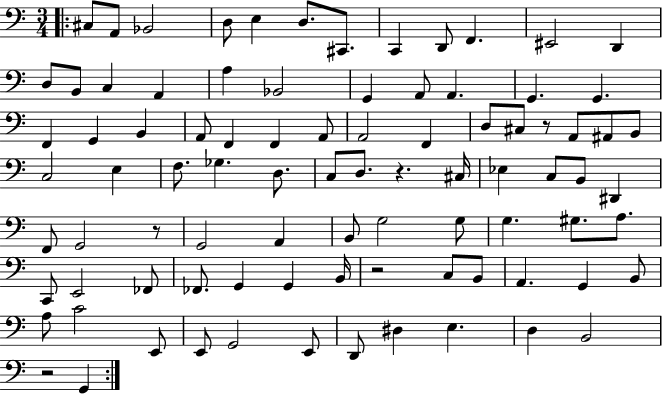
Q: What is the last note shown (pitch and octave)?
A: G2